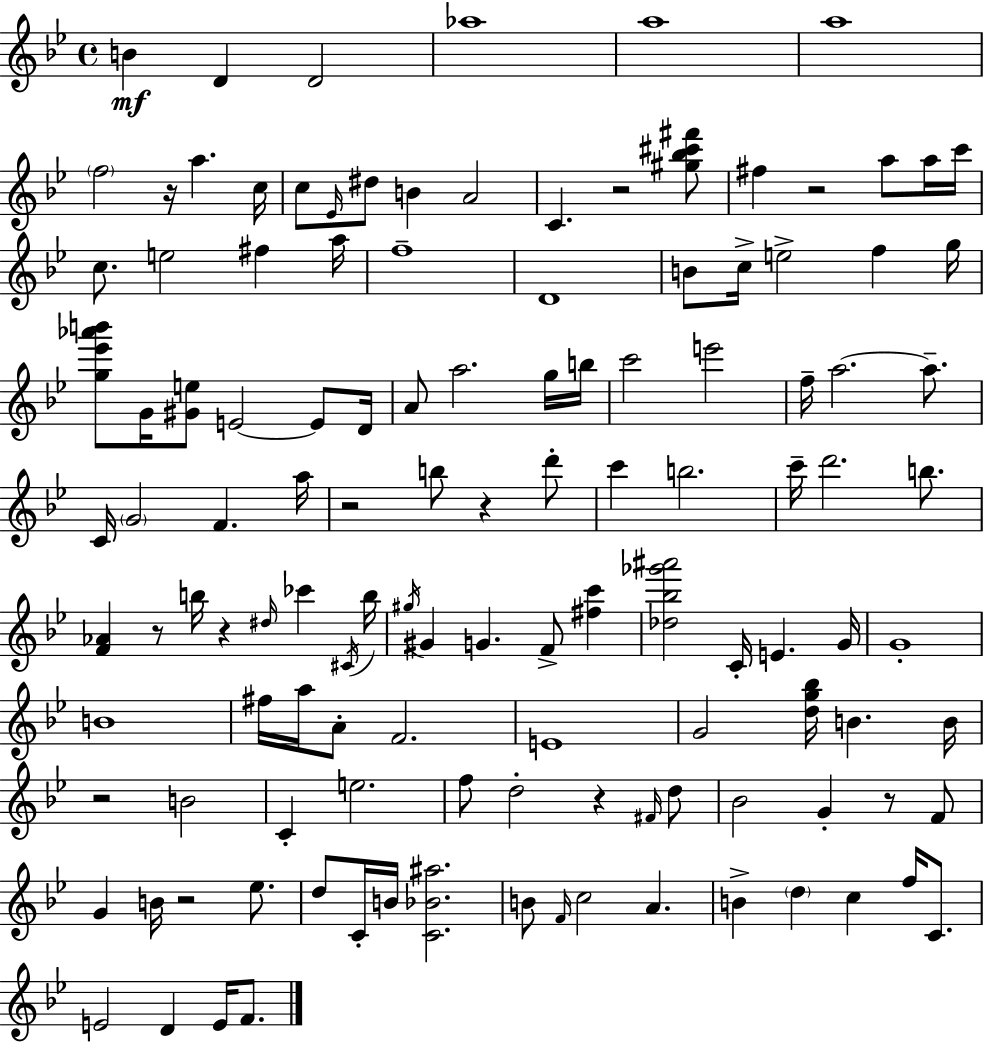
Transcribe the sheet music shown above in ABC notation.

X:1
T:
M:C
L:1/8
K:Bb
!mf!=B2 D2 D4 | _a8 | a8 | a8 |
f4 z/2 a3 c/2 | c {E/2} ^d =B2 A4 | C3 z4 [^gb^c'^f'] | ^f2 z4 a a/2 c'/2 |
c3/2 =e4 ^f2 a/2 | !tenuto!f8 | D8 | =B !accent!c/2 !accent!=e4 f2 g/2 |
[ge'_a'=b'] G/2 [^G=e] =E4- =E D/2 | A a6 g/2 =b/2 | c'4 =e'4 | !tenuto!f/2 a6- !tenuto!a3/2 |
C/2 G4 F3 a/2 | z4 =b z2 .d' | c'2 =b6 | !tenuto!c'/2 d'6 =b3/2 |
[F_A]2 z =b/2 z2 {^d/2} _c'2 {/^C/2} =b/2 | {/^g/2} ^G2 =G3 !accent!F [^fc']2 | [_db_g'^a']4 .C/2 =E3 =G/2 | .G8 |
=B8 | ^f/2 a/2 .A =F6 | =E8 | G4 [dgb]/2 =B3 =B/2 |
z4 =B4 | .C2 =e6 | f .d4 z2 {^F/2} d | B4 .G2 z F |
G2 =B/2 z4 e3/2 | d .C/2 =B/2 [C_B^a]6 | =B {F/2} c4 A3 | !accent!=B2 d2 c2 f/2 C3/2 |
=E4 D2 =E/2 F3/2 |]